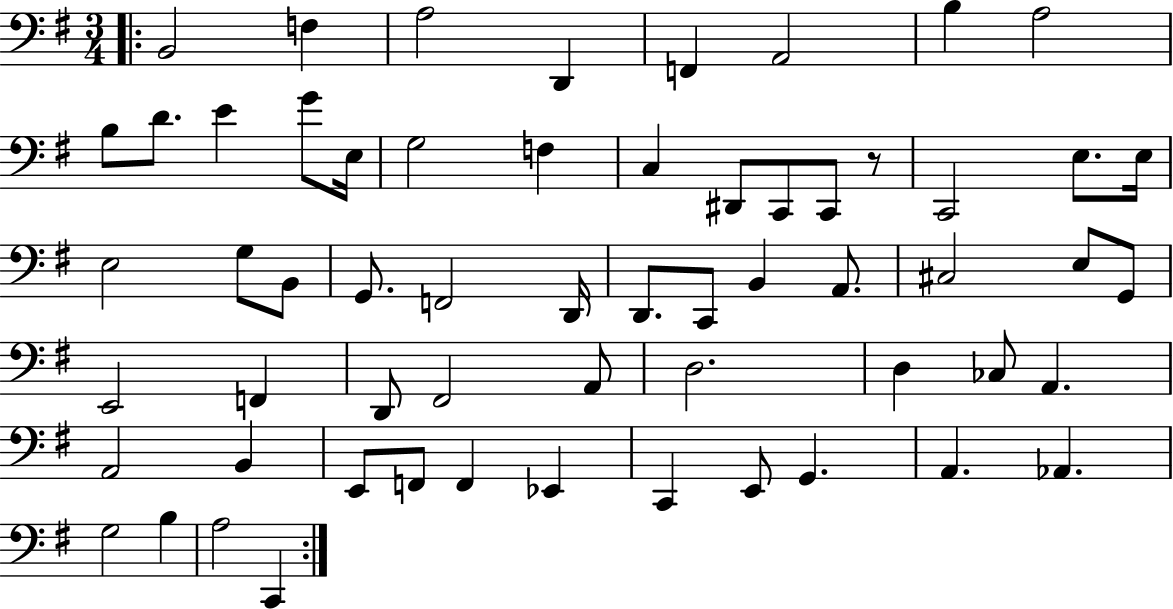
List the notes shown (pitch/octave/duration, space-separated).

B2/h F3/q A3/h D2/q F2/q A2/h B3/q A3/h B3/e D4/e. E4/q G4/e E3/s G3/h F3/q C3/q D#2/e C2/e C2/e R/e C2/h E3/e. E3/s E3/h G3/e B2/e G2/e. F2/h D2/s D2/e. C2/e B2/q A2/e. C#3/h E3/e G2/e E2/h F2/q D2/e F#2/h A2/e D3/h. D3/q Cb3/e A2/q. A2/h B2/q E2/e F2/e F2/q Eb2/q C2/q E2/e G2/q. A2/q. Ab2/q. G3/h B3/q A3/h C2/q